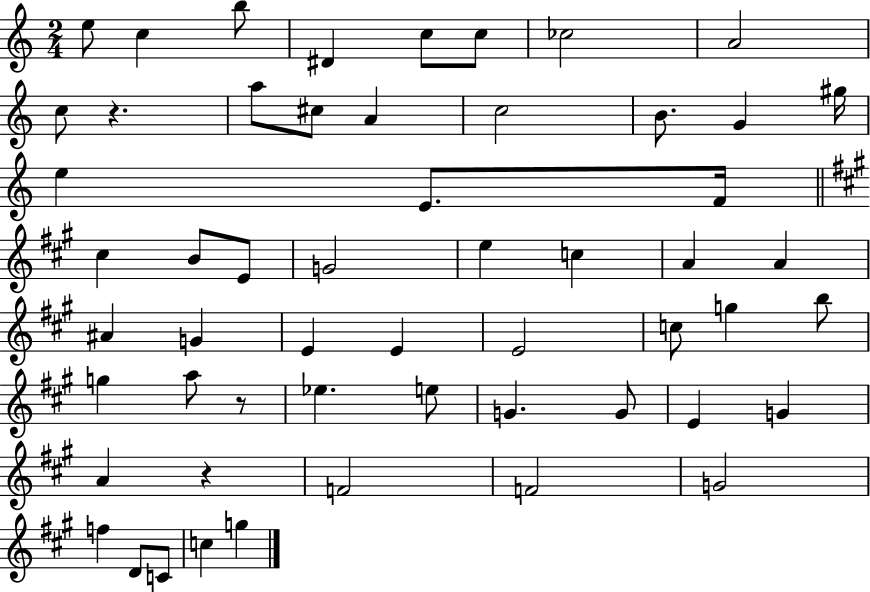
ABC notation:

X:1
T:
M:2/4
L:1/8
K:C
e c2 b | ^D2 c c | _c4 | A4 |
c z3 | a ^c A2 | c4 | B3/2 G2 ^g/2 |
e2 E3/2 F/2 ||
K:A
c2 B E | =G4 | e2 =c2 | A2 A2 |
^A2 =G2 | E2 E2 | E4 | =c =g2 b |
=g2 a z | _e3 =e | =G3 =G | E2 =G2 |
A2 z2 | =F4 | =F4 | =G4 |
=f2 D =C | =c2 =g2 |]